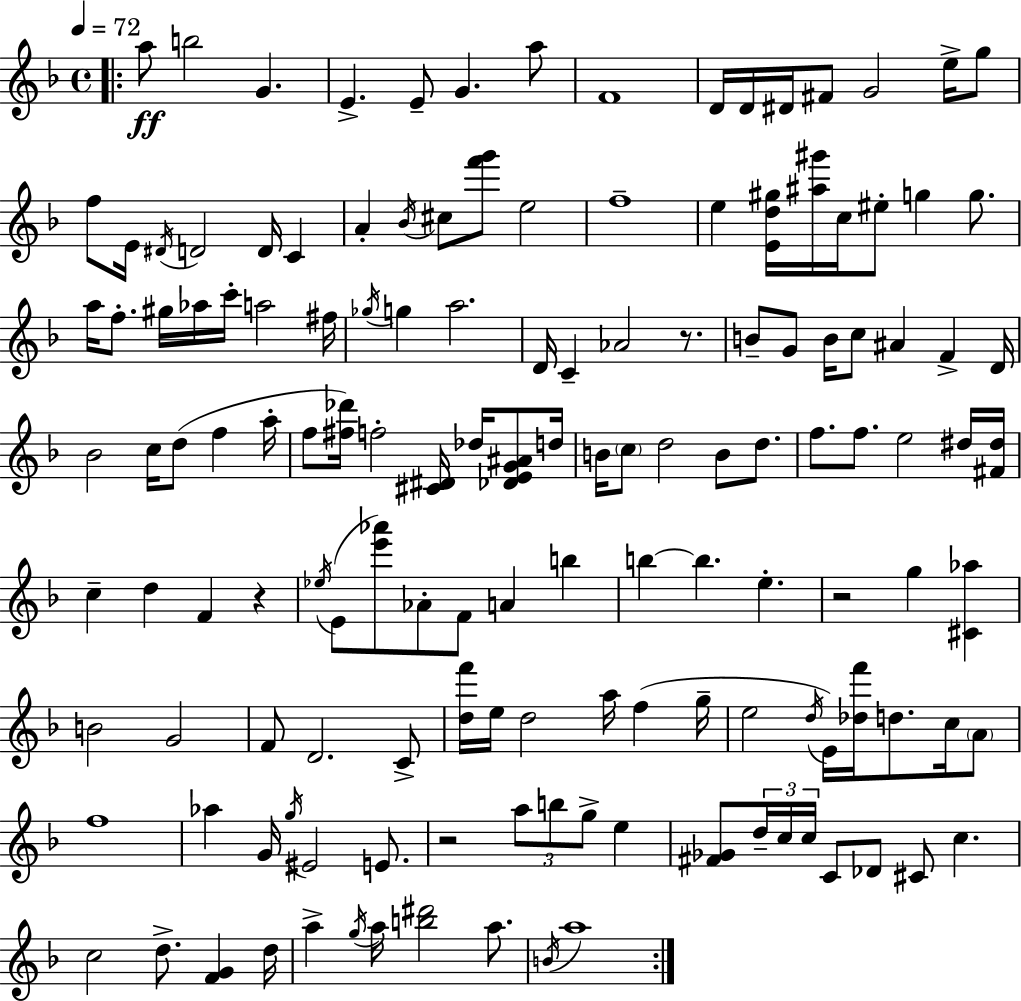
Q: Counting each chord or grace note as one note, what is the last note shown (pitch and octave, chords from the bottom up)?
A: A5